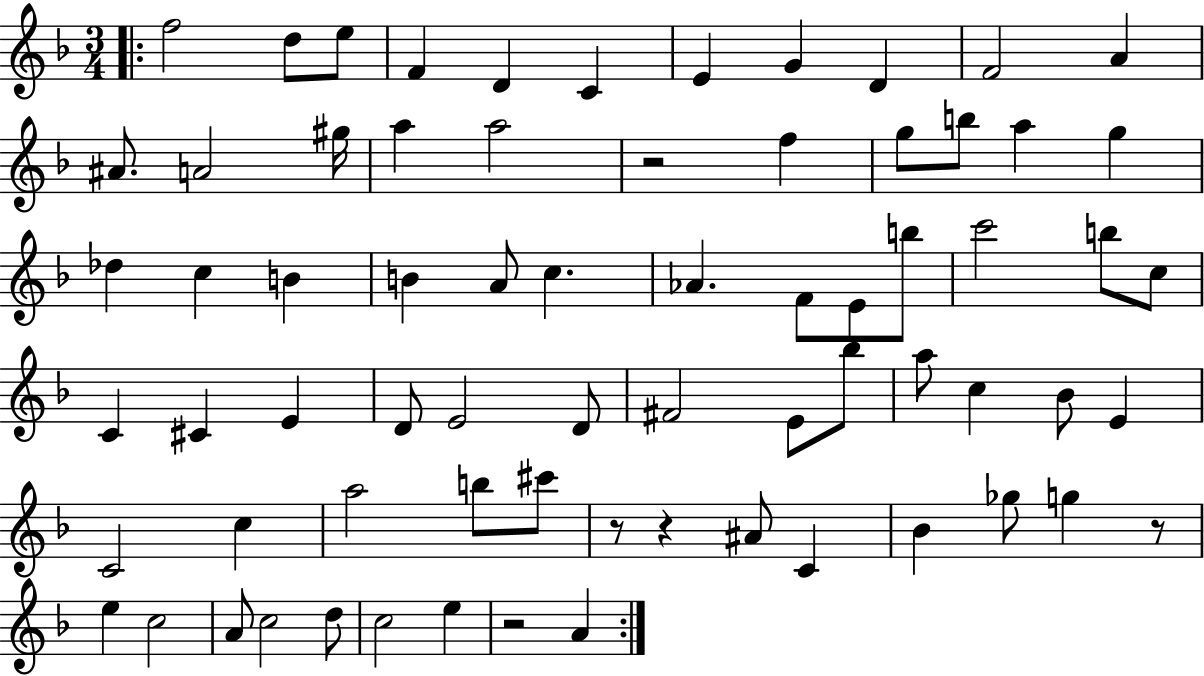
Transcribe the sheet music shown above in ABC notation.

X:1
T:
M:3/4
L:1/8
K:F
|: f4 d e | F2 D2 C2 | E2 G2 D2 | F4 A2 |
^A3/2 =A4 ^g/2 | a2 a4 | z4 f2 | g =b a2 g2 |
_d2 c2 =B2 | =B2 A c3 | _A3 F E =b | c'4 =b c |
C2 ^C2 E2 | D E4 D | ^F4 E b | a c2 B E2 |
C4 c2 | a4 =b ^c' | z z2 ^A C2 | B2 _g =g2 z |
e2 c4 | A c4 d | c4 e2 | z4 A2 :|